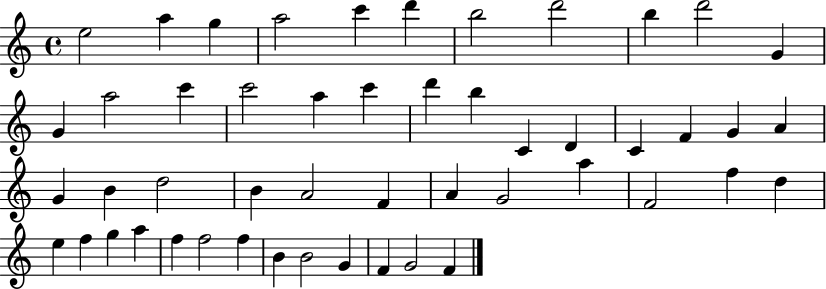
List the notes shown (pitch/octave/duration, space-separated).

E5/h A5/q G5/q A5/h C6/q D6/q B5/h D6/h B5/q D6/h G4/q G4/q A5/h C6/q C6/h A5/q C6/q D6/q B5/q C4/q D4/q C4/q F4/q G4/q A4/q G4/q B4/q D5/h B4/q A4/h F4/q A4/q G4/h A5/q F4/h F5/q D5/q E5/q F5/q G5/q A5/q F5/q F5/h F5/q B4/q B4/h G4/q F4/q G4/h F4/q